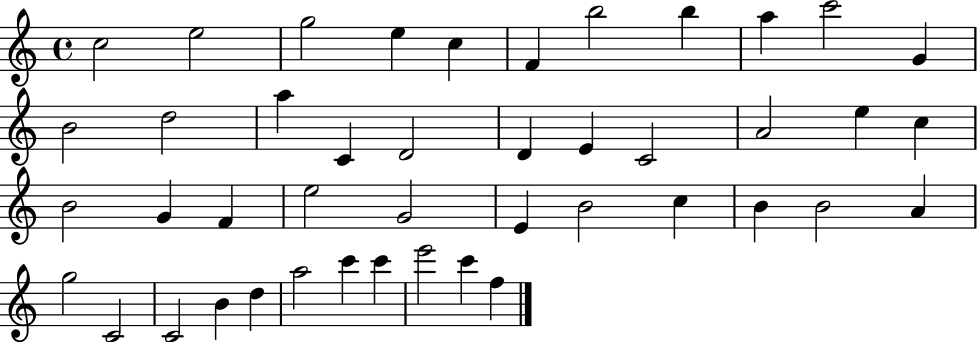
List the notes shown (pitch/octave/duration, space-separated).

C5/h E5/h G5/h E5/q C5/q F4/q B5/h B5/q A5/q C6/h G4/q B4/h D5/h A5/q C4/q D4/h D4/q E4/q C4/h A4/h E5/q C5/q B4/h G4/q F4/q E5/h G4/h E4/q B4/h C5/q B4/q B4/h A4/q G5/h C4/h C4/h B4/q D5/q A5/h C6/q C6/q E6/h C6/q F5/q